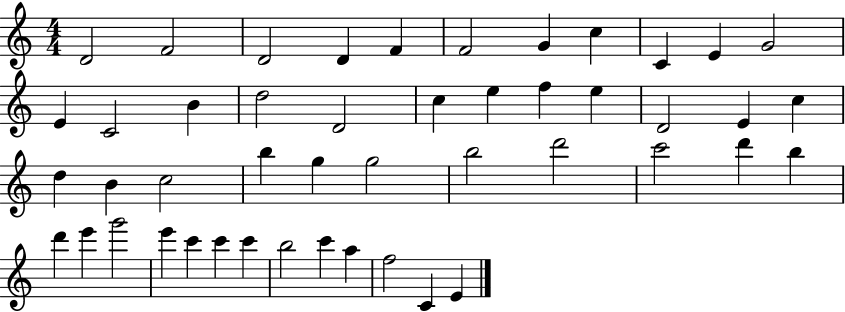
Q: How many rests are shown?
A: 0